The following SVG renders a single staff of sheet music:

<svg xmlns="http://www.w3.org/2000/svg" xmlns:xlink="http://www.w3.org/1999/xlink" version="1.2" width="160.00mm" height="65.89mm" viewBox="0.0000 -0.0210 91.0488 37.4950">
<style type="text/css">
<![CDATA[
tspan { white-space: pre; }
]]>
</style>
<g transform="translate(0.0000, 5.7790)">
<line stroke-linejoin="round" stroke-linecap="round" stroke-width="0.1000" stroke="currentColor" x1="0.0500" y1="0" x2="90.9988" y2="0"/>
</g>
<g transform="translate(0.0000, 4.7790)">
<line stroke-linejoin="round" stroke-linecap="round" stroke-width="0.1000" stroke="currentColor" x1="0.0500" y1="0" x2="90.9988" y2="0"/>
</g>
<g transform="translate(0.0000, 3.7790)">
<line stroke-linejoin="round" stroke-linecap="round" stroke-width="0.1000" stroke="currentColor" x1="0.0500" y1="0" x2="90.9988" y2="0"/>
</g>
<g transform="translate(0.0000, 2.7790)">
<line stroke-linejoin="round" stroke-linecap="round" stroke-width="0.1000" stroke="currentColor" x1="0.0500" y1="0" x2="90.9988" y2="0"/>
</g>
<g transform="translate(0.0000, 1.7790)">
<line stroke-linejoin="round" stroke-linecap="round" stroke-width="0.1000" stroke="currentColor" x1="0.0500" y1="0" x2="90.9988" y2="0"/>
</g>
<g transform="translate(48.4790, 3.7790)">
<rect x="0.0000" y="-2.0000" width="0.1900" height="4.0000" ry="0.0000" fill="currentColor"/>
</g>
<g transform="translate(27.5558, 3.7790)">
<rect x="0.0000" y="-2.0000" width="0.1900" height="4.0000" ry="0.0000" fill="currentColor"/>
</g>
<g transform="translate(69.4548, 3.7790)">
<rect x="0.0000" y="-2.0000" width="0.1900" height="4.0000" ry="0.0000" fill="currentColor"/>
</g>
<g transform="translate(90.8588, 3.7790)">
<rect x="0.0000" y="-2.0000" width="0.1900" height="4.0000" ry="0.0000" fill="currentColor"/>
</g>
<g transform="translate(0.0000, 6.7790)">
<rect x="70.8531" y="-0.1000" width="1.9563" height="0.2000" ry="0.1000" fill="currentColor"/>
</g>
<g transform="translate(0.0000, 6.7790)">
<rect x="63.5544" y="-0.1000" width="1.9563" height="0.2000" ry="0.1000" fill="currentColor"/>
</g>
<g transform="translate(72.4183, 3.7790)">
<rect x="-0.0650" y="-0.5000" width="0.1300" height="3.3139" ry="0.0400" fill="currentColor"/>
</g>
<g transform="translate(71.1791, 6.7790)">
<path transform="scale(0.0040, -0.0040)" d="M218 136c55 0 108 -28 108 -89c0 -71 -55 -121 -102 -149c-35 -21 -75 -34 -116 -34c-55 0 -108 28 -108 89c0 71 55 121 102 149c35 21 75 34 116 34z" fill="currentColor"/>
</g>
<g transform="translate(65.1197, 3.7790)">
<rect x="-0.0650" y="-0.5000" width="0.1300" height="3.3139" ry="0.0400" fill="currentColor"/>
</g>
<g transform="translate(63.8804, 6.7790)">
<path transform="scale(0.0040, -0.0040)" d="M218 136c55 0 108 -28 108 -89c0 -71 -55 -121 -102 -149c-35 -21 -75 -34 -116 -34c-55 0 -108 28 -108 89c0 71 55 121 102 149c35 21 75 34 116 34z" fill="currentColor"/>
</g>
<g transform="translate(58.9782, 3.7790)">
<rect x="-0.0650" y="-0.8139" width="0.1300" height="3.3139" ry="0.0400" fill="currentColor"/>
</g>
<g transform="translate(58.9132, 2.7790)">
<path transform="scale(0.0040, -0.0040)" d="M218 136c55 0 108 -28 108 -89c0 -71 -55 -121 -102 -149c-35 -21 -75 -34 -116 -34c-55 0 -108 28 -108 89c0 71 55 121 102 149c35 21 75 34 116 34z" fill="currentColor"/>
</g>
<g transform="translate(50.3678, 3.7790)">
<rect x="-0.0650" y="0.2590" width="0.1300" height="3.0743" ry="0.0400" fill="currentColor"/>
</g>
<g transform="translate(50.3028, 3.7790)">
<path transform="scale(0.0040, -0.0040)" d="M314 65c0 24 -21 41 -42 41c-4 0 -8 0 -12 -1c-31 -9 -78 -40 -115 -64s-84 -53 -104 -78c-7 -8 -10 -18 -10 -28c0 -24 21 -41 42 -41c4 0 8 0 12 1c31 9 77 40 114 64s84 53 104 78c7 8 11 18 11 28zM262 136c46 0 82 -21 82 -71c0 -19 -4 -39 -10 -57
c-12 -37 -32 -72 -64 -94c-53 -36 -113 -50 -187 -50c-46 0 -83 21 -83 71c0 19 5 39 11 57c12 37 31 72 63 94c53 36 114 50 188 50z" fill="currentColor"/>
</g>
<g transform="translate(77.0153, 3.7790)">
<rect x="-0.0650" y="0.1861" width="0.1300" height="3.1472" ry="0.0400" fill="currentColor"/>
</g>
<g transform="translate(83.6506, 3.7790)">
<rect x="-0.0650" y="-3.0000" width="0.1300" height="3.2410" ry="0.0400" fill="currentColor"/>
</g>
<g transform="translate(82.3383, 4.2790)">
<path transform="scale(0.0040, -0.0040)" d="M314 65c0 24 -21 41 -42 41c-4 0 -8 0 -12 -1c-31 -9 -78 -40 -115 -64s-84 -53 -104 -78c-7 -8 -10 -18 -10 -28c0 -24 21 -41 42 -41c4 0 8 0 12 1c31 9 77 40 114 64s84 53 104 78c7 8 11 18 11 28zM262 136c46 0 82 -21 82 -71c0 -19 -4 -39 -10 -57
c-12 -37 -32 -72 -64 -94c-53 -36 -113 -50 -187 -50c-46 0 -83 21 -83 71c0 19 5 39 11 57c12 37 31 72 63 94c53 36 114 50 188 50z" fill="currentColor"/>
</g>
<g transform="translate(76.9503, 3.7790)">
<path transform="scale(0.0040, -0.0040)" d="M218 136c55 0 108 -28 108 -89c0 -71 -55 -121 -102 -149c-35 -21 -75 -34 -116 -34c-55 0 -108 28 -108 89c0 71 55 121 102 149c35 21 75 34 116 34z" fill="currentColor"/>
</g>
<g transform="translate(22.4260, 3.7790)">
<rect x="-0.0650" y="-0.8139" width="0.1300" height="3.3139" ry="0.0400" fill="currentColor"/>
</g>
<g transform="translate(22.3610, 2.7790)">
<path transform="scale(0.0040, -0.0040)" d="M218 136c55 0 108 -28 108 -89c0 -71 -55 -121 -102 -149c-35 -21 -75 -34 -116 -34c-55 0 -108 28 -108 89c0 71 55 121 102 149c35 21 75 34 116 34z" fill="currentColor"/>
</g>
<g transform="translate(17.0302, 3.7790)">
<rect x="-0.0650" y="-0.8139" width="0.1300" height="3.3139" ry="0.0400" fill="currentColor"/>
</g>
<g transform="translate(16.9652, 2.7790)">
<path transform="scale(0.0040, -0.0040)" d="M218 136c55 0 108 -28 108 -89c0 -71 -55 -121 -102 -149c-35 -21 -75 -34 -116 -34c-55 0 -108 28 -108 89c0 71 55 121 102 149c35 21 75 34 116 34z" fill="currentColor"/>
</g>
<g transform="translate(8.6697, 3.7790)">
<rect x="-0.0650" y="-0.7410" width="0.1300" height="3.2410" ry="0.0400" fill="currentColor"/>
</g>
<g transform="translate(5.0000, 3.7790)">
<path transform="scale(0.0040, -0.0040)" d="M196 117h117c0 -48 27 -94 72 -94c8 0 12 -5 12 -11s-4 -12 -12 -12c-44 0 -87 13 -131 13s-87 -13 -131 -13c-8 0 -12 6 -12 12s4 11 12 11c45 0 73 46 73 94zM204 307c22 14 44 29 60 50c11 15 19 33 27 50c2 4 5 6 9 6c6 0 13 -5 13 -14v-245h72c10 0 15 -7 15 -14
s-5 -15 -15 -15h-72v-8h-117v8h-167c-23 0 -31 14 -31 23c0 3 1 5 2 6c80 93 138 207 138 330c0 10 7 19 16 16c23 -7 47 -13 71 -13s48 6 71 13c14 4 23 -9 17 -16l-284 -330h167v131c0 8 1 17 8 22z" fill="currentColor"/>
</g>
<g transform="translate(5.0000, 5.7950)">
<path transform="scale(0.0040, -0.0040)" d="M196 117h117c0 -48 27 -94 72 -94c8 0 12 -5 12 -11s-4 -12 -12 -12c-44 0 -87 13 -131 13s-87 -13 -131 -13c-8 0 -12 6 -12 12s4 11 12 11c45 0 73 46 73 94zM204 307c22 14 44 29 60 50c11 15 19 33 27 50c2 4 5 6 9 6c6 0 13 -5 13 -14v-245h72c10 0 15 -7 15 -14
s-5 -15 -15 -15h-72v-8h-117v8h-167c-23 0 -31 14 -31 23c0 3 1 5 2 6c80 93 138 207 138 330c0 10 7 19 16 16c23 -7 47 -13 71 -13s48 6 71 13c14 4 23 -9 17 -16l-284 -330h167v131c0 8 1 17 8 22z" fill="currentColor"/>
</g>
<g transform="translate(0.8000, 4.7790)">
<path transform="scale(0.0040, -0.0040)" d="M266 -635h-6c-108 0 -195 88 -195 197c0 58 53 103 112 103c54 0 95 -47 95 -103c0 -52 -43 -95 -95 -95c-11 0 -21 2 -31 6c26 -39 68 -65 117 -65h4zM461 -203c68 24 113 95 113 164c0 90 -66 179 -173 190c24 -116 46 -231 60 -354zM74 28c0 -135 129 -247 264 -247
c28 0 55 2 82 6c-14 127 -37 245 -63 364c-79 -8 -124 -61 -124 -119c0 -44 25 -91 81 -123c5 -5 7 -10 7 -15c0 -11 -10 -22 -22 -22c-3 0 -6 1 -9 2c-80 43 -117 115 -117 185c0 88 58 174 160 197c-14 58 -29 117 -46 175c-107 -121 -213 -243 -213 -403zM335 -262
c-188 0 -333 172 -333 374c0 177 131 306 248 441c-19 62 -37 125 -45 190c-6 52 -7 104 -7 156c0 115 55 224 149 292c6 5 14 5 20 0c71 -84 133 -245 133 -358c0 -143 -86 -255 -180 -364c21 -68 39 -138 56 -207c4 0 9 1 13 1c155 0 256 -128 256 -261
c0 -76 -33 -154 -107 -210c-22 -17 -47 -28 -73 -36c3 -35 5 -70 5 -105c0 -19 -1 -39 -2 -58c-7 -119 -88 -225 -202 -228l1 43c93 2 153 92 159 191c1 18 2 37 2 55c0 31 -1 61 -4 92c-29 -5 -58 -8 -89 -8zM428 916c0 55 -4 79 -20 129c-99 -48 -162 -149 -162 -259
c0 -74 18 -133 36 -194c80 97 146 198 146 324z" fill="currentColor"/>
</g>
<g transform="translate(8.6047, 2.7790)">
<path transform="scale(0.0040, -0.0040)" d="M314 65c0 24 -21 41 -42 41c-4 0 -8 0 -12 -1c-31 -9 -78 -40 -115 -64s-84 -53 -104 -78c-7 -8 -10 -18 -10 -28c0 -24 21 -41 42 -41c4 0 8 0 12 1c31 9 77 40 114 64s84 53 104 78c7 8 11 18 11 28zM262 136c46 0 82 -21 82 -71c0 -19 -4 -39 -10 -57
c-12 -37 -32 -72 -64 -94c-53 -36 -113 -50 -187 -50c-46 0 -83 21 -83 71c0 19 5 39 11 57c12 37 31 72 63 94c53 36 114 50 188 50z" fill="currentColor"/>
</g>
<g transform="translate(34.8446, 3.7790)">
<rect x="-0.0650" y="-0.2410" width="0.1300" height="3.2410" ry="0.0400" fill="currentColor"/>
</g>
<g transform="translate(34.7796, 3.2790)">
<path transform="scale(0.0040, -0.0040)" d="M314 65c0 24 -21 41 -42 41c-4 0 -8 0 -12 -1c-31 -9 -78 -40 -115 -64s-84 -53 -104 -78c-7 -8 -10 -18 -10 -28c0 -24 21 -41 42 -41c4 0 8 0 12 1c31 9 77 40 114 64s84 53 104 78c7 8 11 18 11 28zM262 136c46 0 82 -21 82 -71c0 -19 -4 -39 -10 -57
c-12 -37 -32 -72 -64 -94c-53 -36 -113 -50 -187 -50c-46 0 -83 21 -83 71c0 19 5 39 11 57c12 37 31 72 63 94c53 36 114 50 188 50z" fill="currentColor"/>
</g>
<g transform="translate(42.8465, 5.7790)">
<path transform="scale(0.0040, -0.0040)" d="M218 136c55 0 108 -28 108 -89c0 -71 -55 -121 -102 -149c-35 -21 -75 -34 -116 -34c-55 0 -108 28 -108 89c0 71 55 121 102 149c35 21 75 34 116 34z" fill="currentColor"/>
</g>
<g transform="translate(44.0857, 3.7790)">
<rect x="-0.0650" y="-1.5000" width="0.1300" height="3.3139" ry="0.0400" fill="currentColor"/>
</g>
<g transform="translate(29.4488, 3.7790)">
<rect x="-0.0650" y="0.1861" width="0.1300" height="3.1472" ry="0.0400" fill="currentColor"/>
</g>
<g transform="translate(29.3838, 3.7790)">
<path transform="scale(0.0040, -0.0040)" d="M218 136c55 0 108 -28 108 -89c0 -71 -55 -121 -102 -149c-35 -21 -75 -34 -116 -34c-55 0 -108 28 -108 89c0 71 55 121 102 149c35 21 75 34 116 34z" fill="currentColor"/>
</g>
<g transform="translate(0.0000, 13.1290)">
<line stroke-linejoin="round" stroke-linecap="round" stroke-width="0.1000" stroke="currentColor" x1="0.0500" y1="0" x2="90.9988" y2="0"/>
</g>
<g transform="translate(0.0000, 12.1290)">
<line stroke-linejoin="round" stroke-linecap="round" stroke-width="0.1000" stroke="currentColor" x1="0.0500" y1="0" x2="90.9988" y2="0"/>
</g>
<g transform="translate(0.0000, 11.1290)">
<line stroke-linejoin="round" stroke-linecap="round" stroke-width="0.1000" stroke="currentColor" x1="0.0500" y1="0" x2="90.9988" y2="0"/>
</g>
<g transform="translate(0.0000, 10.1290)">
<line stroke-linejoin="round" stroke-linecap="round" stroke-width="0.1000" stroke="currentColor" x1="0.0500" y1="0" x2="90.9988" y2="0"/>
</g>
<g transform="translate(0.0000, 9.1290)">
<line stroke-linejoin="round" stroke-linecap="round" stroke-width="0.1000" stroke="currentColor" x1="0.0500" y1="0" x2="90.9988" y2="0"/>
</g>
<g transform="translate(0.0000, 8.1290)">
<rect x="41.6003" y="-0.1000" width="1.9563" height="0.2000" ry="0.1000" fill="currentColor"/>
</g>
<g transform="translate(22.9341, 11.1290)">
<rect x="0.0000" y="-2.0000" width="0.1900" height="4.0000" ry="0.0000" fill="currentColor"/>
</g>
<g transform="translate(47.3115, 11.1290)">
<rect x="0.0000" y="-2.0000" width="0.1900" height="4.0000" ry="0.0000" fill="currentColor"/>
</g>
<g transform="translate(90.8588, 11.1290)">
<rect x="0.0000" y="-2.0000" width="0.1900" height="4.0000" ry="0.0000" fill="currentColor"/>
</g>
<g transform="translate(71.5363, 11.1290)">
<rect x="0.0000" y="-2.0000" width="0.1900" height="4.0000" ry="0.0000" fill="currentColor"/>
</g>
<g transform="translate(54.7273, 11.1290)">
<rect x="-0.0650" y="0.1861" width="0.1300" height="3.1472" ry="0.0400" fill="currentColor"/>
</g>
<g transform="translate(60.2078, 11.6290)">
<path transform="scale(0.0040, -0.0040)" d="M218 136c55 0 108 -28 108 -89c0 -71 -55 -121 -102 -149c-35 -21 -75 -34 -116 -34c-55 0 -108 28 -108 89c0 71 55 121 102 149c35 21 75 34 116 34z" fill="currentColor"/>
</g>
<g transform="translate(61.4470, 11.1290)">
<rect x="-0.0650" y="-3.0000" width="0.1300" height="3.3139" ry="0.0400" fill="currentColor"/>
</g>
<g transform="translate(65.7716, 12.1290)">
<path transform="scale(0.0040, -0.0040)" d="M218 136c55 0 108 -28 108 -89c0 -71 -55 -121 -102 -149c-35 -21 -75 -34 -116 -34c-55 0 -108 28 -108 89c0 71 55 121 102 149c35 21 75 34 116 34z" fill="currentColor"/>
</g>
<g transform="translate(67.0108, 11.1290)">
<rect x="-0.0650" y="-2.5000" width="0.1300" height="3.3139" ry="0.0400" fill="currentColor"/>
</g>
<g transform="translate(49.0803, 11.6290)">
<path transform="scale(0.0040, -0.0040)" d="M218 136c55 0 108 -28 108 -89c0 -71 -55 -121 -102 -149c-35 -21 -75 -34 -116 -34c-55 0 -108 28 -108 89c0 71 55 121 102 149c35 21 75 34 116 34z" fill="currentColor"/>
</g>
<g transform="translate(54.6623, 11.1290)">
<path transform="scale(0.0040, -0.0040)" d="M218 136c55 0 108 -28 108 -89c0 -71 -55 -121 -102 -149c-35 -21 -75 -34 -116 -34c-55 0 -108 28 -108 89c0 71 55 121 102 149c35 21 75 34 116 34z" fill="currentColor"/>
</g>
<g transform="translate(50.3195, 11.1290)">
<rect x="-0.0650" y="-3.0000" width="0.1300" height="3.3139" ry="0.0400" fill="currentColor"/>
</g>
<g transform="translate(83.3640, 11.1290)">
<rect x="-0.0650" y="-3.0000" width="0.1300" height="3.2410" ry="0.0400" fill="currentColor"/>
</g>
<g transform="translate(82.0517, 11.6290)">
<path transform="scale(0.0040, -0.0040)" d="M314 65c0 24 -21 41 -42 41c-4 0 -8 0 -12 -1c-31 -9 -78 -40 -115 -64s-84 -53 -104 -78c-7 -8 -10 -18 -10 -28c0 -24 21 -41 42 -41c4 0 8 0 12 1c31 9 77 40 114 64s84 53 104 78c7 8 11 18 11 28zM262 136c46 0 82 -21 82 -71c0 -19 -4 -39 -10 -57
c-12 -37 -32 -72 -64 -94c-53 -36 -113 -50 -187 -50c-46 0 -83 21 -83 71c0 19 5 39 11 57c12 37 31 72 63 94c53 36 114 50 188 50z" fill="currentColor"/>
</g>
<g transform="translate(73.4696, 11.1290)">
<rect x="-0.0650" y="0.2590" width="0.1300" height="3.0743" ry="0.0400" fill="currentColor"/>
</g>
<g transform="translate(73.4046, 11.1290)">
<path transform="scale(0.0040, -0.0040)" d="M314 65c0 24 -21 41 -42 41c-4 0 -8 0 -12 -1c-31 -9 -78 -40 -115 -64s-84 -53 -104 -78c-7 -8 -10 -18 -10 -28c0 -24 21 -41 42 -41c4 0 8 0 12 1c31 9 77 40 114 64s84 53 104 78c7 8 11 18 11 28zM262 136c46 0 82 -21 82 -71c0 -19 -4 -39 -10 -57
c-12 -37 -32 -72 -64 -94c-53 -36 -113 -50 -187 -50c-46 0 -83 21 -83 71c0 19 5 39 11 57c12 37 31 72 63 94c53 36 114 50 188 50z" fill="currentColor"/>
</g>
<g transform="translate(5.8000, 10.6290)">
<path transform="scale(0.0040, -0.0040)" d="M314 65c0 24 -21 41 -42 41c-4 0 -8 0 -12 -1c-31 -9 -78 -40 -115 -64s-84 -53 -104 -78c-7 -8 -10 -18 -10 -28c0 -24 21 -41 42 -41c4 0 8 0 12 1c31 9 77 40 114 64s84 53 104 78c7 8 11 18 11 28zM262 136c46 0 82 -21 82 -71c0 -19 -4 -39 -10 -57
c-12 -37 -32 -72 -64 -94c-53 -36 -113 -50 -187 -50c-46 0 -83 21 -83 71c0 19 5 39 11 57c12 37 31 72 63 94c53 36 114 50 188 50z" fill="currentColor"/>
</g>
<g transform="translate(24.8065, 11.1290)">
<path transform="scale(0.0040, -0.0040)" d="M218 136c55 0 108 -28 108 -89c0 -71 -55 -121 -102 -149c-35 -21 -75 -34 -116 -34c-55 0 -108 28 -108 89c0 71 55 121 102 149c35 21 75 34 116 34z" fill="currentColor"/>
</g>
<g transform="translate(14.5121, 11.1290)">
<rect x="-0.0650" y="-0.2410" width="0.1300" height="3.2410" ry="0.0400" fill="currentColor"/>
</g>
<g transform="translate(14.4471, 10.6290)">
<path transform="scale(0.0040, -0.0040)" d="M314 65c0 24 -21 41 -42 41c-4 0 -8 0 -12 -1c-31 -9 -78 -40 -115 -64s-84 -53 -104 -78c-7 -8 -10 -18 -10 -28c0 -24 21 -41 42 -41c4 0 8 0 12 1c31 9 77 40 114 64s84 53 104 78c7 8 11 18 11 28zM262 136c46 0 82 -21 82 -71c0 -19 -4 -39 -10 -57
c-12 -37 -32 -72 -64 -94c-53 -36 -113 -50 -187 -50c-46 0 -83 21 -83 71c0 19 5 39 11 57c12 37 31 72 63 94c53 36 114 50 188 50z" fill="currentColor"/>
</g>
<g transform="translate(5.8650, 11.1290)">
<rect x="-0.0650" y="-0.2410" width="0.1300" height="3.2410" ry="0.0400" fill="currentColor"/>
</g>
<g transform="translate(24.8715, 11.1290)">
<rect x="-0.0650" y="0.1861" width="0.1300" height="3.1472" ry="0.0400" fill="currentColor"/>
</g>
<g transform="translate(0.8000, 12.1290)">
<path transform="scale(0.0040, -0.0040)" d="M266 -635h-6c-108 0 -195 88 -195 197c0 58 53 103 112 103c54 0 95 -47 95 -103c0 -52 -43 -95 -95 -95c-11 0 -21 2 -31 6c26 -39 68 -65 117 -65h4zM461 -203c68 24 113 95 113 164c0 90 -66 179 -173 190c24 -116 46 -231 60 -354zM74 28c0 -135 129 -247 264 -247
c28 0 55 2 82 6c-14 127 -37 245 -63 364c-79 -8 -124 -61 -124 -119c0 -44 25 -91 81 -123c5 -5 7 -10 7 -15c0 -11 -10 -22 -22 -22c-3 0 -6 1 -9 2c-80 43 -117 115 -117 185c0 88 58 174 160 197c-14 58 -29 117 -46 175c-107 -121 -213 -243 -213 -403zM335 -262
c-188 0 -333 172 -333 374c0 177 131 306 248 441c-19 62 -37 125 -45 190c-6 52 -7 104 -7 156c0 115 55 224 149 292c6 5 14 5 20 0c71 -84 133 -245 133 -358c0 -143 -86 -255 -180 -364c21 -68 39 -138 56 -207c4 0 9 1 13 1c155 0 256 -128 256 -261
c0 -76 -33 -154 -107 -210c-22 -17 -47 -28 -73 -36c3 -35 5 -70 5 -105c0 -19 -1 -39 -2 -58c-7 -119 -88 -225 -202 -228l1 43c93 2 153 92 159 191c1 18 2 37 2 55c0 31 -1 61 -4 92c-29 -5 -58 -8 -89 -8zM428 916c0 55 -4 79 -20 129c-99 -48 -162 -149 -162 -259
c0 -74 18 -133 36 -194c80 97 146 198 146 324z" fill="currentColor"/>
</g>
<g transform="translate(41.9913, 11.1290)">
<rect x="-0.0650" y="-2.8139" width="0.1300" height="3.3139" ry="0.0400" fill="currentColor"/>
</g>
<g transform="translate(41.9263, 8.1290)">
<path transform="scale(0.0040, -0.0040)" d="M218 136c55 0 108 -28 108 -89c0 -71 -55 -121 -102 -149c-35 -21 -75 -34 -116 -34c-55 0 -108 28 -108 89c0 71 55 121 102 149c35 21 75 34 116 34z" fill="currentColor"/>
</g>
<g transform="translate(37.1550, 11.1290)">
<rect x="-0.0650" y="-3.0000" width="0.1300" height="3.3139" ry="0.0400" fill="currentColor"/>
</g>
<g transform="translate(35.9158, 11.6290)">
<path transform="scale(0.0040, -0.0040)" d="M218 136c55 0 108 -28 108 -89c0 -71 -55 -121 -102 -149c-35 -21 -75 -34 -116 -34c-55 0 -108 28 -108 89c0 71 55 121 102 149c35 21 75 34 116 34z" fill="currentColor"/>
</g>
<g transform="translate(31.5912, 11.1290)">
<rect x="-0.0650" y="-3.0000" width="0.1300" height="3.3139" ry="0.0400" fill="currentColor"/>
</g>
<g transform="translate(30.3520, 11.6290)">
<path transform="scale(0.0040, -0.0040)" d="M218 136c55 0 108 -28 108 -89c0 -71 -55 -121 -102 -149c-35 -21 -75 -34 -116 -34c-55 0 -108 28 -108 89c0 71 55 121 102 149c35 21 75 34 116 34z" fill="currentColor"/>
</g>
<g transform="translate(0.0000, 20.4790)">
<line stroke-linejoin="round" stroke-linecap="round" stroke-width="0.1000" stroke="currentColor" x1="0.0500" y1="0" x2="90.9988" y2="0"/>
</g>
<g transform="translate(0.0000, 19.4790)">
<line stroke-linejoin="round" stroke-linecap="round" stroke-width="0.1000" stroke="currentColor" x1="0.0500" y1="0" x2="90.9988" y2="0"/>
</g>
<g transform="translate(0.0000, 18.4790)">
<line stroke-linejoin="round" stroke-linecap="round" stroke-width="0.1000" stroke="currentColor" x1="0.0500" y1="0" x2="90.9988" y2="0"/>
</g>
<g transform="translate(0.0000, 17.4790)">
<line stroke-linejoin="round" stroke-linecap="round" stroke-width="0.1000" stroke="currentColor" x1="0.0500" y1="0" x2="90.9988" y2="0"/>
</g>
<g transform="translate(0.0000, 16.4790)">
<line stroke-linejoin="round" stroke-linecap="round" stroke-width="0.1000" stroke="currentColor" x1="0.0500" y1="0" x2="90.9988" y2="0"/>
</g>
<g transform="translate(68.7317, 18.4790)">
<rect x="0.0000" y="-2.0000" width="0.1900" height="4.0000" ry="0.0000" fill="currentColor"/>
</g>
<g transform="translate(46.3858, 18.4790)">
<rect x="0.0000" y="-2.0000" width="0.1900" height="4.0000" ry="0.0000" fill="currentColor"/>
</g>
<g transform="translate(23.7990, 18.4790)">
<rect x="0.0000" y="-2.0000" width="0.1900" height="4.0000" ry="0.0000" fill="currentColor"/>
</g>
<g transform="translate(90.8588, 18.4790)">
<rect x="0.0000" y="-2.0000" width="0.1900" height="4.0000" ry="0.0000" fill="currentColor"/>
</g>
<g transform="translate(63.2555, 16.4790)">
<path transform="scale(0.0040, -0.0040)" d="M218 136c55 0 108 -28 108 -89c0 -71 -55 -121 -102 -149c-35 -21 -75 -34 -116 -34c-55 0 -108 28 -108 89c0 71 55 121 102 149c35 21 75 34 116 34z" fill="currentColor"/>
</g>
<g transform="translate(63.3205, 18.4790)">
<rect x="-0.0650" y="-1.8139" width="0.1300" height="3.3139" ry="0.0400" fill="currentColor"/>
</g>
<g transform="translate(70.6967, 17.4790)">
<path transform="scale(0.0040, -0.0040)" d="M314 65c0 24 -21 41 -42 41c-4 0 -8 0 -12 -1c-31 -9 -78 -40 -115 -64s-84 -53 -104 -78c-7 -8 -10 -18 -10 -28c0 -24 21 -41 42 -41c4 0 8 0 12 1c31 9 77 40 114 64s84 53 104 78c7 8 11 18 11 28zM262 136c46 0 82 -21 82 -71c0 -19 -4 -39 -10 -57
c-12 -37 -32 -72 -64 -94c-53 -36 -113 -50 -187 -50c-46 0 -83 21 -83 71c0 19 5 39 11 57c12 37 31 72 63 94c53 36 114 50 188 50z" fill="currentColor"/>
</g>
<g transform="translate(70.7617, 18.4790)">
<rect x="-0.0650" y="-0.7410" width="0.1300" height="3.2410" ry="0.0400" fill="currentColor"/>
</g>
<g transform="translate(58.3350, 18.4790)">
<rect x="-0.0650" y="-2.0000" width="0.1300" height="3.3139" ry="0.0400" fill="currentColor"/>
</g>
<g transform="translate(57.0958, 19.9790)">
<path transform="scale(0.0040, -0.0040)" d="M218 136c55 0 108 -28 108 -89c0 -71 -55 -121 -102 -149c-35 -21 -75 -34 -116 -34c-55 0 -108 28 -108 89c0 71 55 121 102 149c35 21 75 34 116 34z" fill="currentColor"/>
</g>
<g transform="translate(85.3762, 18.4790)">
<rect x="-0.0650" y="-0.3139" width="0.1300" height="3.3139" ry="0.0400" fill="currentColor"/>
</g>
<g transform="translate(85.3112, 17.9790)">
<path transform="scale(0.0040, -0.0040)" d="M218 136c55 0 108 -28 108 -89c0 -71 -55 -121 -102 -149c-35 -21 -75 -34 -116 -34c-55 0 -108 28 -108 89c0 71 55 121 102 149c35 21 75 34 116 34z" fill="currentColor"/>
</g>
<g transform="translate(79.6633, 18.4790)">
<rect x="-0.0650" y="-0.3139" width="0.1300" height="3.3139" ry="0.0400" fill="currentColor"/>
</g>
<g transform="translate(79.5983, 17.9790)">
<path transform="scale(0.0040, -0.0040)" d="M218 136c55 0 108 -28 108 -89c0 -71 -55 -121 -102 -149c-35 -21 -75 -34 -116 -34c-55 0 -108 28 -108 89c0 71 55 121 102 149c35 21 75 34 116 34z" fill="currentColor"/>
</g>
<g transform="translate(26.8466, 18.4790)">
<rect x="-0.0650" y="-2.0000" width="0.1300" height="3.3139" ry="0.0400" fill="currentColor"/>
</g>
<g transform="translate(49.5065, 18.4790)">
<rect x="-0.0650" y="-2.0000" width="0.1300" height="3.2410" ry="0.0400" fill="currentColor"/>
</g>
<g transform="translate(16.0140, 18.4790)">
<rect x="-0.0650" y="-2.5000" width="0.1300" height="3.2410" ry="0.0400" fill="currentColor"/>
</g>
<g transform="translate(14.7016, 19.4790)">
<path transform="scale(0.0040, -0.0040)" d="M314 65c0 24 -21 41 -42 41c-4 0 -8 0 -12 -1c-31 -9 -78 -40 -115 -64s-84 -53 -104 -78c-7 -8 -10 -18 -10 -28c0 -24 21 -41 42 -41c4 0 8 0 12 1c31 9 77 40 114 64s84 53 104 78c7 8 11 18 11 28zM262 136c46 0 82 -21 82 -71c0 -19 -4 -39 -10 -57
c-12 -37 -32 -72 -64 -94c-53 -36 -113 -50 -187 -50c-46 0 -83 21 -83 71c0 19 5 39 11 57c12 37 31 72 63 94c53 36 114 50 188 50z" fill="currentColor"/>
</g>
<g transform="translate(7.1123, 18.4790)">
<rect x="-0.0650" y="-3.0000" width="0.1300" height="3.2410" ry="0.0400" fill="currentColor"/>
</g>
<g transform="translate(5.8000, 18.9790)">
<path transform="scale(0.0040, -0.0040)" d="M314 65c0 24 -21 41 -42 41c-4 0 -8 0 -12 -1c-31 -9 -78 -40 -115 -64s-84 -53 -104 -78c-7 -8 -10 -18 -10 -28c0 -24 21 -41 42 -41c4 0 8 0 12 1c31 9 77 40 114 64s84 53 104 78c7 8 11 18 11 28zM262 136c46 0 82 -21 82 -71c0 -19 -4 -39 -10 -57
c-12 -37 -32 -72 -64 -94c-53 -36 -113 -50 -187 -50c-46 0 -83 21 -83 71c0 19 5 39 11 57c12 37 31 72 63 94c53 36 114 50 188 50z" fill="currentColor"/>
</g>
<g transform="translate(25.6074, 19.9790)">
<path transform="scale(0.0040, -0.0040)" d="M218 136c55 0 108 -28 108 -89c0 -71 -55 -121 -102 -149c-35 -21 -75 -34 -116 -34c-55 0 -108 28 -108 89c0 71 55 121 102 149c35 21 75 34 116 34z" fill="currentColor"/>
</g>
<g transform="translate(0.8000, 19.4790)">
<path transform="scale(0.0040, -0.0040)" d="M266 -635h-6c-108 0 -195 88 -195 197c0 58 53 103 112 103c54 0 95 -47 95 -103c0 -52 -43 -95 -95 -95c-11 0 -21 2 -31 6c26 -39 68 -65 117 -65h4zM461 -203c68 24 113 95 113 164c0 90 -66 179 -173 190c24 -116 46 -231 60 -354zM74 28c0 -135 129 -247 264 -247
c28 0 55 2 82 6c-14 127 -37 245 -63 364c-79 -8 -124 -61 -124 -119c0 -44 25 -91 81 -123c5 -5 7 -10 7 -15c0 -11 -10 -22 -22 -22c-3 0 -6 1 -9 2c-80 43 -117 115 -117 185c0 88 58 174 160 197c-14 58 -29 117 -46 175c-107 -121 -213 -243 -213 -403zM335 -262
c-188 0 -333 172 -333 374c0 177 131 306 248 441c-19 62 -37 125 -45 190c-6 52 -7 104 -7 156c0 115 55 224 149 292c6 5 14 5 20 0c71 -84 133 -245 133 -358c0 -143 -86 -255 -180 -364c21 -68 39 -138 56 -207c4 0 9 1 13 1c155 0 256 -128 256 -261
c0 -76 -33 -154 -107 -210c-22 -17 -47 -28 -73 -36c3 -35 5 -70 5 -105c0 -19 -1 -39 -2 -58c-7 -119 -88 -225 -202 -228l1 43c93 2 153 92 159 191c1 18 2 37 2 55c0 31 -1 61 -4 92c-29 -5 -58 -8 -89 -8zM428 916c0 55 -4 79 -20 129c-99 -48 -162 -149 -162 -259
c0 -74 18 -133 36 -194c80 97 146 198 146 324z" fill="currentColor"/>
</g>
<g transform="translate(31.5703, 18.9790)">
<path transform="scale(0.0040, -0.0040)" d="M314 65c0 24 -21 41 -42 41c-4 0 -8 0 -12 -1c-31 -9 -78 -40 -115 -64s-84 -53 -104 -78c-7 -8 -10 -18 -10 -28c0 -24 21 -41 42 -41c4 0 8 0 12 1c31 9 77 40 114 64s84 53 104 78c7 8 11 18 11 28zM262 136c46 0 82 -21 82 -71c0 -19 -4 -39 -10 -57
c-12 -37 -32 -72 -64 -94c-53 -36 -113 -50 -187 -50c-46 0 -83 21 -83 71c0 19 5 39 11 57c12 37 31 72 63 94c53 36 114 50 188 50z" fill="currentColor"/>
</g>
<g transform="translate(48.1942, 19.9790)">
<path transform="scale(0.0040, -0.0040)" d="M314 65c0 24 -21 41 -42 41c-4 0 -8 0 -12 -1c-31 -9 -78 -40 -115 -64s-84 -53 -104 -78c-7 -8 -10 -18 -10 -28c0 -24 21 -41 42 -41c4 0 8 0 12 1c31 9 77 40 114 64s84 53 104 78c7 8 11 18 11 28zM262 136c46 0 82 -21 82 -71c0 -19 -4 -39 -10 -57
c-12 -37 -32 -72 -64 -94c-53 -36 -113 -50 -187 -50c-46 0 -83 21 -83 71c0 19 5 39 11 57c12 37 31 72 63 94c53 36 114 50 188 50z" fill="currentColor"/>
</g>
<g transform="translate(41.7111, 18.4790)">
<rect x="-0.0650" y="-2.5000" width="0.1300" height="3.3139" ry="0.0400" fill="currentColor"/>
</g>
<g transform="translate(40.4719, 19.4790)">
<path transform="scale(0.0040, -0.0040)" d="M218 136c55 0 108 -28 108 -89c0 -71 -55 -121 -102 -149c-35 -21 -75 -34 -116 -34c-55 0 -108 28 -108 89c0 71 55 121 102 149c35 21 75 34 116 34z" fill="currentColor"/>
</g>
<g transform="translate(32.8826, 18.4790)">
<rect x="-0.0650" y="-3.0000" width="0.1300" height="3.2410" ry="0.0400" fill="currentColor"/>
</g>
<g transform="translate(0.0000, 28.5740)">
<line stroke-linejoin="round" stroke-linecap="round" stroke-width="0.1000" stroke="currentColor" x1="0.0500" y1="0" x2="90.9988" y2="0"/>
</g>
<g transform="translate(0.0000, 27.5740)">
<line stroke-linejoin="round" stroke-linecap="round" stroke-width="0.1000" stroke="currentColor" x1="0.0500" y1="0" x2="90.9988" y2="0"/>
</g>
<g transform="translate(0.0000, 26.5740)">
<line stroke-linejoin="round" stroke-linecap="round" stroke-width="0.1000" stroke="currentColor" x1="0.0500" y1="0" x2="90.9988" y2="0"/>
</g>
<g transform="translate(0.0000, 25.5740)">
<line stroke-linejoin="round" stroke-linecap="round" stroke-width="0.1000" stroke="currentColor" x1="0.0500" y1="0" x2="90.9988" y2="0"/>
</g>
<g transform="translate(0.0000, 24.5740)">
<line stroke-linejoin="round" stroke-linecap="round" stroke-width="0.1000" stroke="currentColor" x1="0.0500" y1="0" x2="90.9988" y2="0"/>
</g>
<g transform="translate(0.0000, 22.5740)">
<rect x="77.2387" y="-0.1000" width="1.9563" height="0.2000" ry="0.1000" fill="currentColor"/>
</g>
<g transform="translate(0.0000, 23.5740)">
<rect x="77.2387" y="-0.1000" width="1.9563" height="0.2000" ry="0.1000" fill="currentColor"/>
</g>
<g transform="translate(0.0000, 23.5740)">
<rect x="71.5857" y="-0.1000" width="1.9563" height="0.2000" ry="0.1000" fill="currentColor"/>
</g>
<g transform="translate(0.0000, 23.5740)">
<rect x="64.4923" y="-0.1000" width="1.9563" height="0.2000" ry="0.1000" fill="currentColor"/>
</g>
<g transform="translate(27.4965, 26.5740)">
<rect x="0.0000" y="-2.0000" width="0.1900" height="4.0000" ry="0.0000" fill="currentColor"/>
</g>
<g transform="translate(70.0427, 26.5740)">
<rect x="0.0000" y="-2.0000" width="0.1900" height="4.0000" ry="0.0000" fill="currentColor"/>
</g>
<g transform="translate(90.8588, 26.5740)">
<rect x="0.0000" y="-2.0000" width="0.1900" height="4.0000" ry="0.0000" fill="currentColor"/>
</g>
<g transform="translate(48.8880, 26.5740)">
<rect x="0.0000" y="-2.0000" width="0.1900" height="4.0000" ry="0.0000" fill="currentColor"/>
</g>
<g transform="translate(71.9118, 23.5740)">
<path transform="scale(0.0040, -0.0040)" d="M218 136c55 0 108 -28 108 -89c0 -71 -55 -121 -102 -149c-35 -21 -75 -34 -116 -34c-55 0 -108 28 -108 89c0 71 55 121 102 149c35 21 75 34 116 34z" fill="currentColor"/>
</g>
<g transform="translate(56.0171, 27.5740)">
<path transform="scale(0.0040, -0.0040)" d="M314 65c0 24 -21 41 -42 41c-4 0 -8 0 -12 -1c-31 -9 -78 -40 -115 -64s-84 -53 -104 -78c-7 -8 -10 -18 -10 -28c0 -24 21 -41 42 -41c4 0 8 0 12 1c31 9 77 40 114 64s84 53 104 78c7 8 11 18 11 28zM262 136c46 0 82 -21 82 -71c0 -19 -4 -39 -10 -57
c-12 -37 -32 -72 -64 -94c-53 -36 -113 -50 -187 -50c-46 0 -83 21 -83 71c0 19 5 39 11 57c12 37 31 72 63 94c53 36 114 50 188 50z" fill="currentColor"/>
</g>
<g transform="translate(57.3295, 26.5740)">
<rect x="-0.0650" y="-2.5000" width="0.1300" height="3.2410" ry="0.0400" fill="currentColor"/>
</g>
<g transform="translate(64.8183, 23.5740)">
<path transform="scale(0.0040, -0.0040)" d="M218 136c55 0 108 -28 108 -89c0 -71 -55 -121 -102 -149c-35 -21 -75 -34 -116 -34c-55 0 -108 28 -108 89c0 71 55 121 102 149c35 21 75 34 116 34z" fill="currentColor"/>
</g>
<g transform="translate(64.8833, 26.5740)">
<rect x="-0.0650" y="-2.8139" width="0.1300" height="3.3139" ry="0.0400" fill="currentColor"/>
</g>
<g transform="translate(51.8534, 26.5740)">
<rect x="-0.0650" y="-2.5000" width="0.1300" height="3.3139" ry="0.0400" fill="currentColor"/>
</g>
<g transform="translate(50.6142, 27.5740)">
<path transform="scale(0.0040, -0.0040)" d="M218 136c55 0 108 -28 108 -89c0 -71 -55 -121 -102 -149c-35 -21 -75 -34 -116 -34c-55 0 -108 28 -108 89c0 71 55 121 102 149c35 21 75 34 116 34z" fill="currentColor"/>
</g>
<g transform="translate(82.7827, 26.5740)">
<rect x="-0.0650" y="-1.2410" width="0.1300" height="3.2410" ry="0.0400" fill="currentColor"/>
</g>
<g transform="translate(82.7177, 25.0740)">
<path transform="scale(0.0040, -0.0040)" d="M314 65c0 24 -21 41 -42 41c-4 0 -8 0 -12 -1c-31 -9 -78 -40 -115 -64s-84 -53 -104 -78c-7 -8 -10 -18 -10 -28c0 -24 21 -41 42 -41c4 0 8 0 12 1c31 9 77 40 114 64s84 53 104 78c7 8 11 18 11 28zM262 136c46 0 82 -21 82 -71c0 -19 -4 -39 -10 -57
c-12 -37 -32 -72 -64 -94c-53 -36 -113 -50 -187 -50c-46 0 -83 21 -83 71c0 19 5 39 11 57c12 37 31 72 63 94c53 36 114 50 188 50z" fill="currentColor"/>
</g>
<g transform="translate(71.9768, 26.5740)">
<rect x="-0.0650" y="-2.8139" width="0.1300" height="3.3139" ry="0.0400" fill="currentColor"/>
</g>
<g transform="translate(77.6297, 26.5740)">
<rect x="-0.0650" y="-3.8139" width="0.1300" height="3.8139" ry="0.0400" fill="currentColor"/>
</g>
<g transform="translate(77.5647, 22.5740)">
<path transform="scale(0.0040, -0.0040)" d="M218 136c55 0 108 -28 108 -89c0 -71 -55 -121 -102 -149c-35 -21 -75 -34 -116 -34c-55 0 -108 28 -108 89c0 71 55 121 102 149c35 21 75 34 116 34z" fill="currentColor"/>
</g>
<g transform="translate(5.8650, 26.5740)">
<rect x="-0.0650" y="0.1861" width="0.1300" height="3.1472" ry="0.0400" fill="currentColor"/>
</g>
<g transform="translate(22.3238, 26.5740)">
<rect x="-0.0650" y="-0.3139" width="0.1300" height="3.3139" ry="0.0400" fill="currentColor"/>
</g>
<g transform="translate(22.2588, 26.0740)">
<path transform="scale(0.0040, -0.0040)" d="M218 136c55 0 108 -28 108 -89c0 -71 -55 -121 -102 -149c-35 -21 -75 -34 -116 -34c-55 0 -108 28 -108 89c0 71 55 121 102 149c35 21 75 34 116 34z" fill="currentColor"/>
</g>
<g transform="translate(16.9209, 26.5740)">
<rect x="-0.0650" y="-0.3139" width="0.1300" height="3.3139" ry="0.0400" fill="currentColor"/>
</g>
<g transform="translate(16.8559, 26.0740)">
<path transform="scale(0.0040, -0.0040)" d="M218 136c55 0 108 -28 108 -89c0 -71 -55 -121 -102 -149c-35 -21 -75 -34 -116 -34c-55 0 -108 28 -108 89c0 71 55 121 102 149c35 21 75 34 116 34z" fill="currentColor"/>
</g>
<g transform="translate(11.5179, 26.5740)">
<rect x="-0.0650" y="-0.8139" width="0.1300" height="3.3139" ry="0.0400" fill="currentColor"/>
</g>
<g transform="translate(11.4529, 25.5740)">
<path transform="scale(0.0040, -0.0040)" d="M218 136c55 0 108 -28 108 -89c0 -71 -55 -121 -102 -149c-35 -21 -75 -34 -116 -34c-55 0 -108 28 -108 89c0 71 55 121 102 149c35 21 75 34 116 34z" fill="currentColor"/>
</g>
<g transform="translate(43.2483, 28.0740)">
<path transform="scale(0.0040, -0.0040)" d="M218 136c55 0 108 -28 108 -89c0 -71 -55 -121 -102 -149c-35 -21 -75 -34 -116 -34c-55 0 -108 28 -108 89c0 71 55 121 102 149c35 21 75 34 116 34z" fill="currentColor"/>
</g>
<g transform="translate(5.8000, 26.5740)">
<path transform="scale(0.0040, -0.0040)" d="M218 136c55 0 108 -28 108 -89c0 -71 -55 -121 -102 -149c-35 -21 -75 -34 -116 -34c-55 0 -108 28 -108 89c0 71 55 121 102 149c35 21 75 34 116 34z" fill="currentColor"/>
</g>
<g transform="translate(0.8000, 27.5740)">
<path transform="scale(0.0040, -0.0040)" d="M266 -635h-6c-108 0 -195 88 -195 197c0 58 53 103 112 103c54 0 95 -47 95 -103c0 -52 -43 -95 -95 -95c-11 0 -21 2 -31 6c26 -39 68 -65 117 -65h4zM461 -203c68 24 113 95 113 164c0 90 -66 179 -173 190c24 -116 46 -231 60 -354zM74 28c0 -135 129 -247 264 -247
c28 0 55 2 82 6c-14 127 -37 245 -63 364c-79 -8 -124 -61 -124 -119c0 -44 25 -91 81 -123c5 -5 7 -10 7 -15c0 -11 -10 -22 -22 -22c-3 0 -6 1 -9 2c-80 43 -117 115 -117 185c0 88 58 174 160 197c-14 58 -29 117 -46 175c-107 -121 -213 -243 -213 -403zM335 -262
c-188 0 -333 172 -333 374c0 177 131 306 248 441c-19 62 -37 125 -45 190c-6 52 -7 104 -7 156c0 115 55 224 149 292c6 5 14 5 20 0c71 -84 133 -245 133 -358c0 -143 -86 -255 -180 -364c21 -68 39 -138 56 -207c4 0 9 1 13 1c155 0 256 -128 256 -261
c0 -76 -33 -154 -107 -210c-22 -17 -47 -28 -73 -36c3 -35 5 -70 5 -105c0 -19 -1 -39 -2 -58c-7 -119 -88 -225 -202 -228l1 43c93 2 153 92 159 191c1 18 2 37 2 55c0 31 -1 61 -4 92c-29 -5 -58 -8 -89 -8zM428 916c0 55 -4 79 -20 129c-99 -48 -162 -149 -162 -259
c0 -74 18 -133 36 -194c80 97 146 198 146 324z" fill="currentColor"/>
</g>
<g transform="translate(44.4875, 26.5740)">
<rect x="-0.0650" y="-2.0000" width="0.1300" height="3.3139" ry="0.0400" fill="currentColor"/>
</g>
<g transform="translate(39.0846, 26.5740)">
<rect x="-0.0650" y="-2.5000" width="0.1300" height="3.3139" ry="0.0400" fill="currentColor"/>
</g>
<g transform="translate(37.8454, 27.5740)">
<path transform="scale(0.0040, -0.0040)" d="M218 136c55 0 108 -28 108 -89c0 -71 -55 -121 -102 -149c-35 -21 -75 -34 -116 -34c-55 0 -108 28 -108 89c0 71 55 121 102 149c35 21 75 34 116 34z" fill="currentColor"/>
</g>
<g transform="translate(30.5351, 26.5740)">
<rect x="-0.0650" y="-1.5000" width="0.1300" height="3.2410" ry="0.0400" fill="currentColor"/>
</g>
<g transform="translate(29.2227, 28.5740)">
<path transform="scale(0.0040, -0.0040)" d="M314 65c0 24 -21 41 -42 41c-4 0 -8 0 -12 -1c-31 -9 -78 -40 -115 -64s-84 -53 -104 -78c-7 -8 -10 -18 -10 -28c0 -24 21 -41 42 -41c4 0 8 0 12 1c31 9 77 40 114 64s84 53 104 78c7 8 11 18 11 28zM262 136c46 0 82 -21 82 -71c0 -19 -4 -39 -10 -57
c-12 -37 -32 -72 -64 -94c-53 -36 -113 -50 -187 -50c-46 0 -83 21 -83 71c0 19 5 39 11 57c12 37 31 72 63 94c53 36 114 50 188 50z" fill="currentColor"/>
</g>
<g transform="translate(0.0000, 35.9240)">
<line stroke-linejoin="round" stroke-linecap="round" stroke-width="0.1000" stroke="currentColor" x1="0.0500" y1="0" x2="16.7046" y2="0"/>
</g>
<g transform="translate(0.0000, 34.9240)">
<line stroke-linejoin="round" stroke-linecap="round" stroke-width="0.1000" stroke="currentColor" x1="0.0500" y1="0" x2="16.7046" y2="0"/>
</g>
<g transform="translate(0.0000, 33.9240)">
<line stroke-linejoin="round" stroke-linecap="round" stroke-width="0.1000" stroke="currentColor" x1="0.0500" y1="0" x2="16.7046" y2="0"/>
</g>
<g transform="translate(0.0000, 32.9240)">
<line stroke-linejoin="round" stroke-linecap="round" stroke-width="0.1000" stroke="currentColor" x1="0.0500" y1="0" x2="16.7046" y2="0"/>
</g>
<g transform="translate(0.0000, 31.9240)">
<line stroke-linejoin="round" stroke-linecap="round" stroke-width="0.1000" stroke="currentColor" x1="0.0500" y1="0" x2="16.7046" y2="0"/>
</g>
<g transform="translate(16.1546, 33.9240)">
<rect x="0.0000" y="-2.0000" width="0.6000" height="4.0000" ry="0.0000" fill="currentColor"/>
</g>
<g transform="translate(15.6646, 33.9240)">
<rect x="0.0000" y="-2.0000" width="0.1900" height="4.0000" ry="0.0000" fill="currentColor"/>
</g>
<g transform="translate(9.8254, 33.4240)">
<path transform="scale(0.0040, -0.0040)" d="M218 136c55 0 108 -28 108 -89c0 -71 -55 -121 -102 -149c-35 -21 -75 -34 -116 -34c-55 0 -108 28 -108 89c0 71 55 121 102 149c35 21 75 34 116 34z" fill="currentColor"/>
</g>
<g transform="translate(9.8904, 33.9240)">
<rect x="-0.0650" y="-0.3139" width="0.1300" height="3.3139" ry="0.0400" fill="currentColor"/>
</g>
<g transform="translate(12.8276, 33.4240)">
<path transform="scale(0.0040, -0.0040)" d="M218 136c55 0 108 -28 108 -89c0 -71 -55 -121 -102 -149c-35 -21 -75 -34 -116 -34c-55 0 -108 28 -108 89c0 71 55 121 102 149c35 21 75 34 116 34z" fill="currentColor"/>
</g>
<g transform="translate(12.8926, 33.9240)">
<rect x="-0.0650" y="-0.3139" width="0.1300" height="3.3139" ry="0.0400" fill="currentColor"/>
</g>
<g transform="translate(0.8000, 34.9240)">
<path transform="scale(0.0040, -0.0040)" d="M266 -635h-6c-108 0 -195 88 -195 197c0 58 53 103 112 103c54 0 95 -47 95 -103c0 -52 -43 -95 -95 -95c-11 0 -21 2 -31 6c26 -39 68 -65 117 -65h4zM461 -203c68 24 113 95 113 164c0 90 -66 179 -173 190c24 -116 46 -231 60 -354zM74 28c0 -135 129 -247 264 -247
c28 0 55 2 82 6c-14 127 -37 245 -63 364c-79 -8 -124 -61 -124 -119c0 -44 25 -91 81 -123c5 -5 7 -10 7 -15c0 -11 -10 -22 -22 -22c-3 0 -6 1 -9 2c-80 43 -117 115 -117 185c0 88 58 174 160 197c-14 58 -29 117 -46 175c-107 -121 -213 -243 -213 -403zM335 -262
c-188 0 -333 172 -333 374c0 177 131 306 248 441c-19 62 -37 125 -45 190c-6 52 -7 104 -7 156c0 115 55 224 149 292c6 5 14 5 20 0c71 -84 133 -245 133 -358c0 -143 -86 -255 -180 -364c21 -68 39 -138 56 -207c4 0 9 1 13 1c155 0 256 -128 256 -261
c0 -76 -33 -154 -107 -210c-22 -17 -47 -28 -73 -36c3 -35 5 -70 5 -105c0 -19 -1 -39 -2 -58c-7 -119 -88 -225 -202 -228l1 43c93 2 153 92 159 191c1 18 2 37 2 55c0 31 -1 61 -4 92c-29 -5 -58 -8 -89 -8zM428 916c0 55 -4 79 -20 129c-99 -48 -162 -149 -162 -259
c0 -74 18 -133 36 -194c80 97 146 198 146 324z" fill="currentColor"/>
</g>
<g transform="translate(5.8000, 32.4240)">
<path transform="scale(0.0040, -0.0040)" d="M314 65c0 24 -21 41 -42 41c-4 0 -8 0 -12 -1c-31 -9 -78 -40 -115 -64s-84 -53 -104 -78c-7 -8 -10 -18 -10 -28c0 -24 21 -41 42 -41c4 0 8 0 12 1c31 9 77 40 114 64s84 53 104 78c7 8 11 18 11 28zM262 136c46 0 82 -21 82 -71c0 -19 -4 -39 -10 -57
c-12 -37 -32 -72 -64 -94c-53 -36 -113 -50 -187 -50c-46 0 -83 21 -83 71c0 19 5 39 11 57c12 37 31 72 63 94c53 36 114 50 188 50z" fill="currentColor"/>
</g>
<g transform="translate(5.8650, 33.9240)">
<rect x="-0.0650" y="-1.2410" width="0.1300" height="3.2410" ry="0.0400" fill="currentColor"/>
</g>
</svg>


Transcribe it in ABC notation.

X:1
T:
M:4/4
L:1/8
K:C
d4 d2 d2 | B2 c4 E2 | B4 d2 C2 | C2 B2 A4 |
c4 c4 | B2 A2 A2 a2 | A2 B2 A2 G2 | B4 A4 |
A4 G4 | F2 A4 G2 | F4 F2 f2 | d4 c2 c2 |
B2 d2 c2 c2 | E4 G2 F2 | G2 G4 a2 | a2 c'2 e4 |
e4 c2 c2 |]